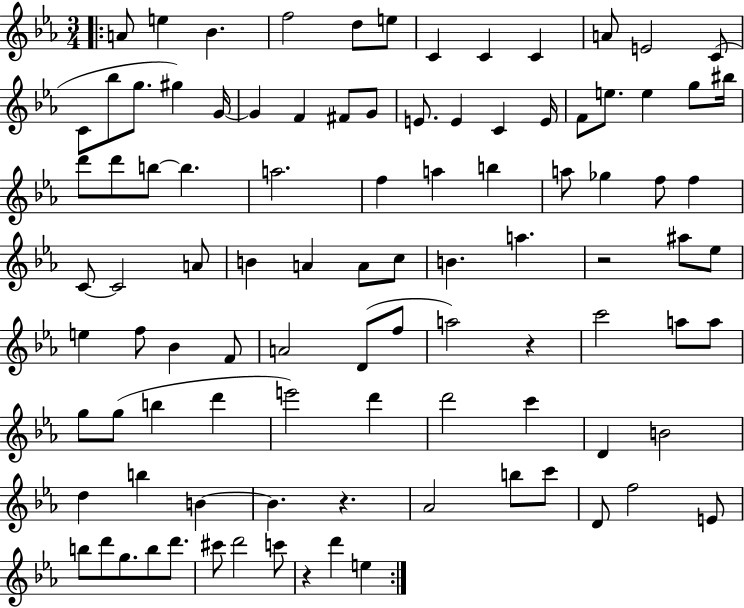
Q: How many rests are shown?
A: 4